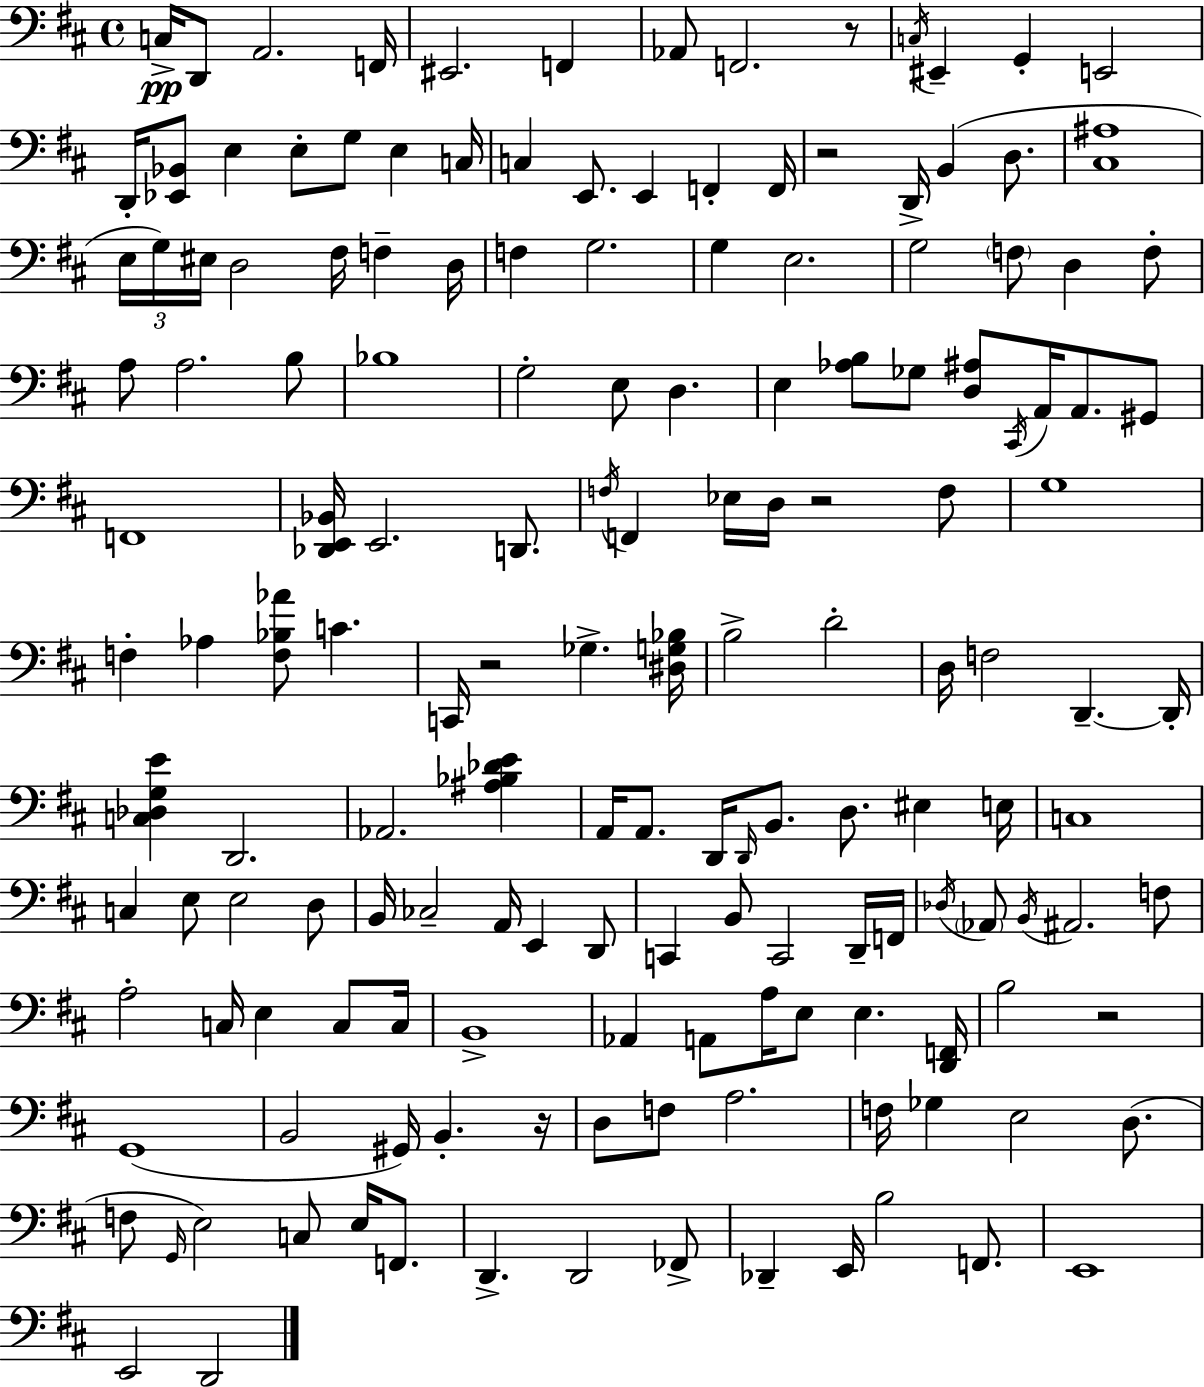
X:1
T:
M:C
L:1/8
K:D clef=bass
!pp!!accent!=C,/2 D,, A,,6 =F,,/2 | ^E,,6 =F,,2 | _A,, =F,,6 z | {/=C,/2} !tenuto!^E,,2 .G,,2 =E,,4 |
.D,,/2 [_E,,_B,,] =E,2 .=E, G, =E,2 =C,/2 | =C,2 E,,3/2 E,,2 .=F,,2 =F,,/2 | z4 !accent!D,,/2 (B,,2 D,3/2 | [C,^A,]8 |
(3E,/2 G,/2) ^E,/2 D,4 F,/2 !tenuto!=F,2 D,/2 | =F,2 G,6 | G,2 E,6 | G,4 =F, D,2 .=F, |
A, A,6 B, | _B,8 | .G,4 E, D,3 | E,2 [_A,B,] _G, [D,^A,] {/C,,/2} =A,,/2 =A,,3/2 ^G,, |
=F,,8 | [_D,,E,,_B,,]/2 E,,6 =D,,3/2 | {/=F,/2} =F,,2 _E,/2 D,/2 z4 =F, | G,8 |
.=F,2 _A,2 [=F,_B,_A] =C3 | =C,,/2 z4 !accent!_G,3 [^D,=G,_B,]/2 | !accent!B,4 .D4 | D,/2 =F,4 !tenuto!D,,3- .D,,/2 |
[=C,_D,G,E]2 =D,,6 | _A,,6 [^A,_B,_DE]2 | A,,/2 A,,3/2 D,,/2 {D,,/2} B,,3/2 D,3/2 ^E,2 =E,/2 | =C,8 |
=C,2 E, E,4 D, | B,,/2 !tenuto!_C,4 A,,/2 E,,2 D,, | =C,,2 B,, =C,,4 !tenuto!D,,/2 =F,,/2 | {/_D,/2} _A,, {/B,,/2} ^A,,6 =F, |
.A,4 =C,/2 E,2 =C, =C,/2 | !accent!B,,8 | _A,,2 =A,, =A,/2 E, E,3 [D,,=F,,]/2 | B,4 z4 |
(G,,8 | B,,4 ^G,,/2) .B,,3 z/2 | D, =F, A,6 | =F,/2 _G,2 E,4 (D,3/2 |
=F, {G,,/2} E,4) =C, E,/2 =F,,3/2 | !accent!D,,3 D,,4 !accent!_F,, | !tenuto!_D,,2 E,,/2 B,4 =F,,3/2 | E,,8 |
E,,4 D,,4 |]